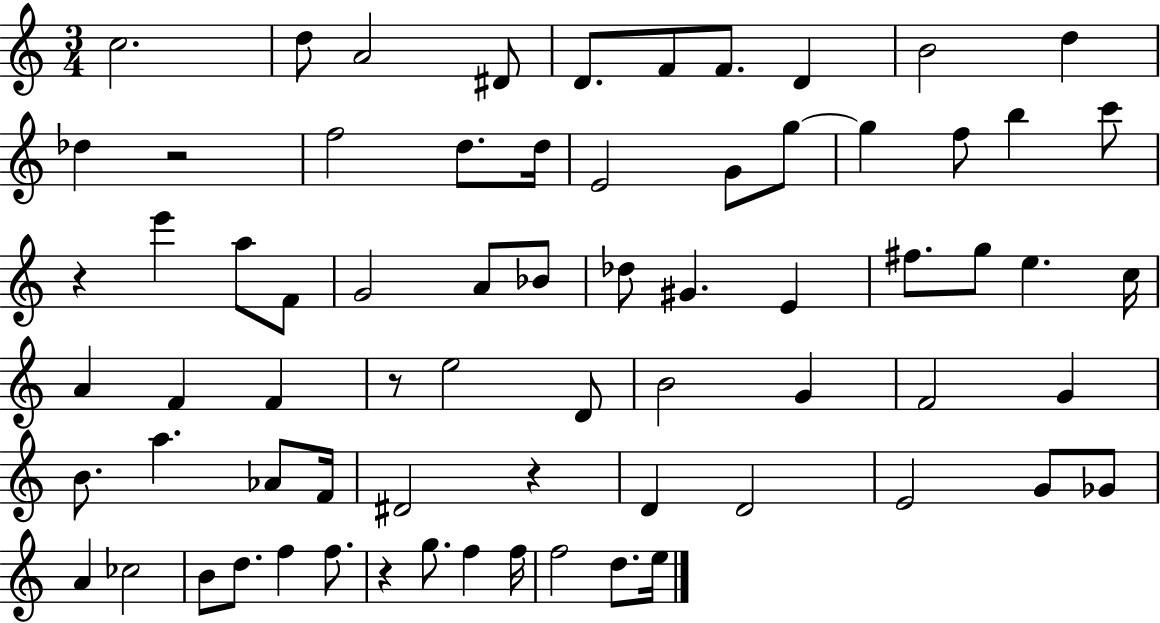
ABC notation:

X:1
T:
M:3/4
L:1/8
K:C
c6 | d A4 ^D | D3/2 F F3/2 D2 | B4 d2 |
_d2 z4 | f4 d3/2 d/2 | E4 G g- | g2 f b2 c' |
z2 e'2 a F | G4 A _B | _d ^G3 E2 | ^f3/2 g e3 c/2 |
A2 F2 F2 | z e4 D | B4 G2 | F4 G2 |
B3/2 a3 _A F/2 | ^D4 z2 | D2 D4 | E4 G _G |
A2 _c4 | B d3/2 f2 f3/2 | z2 g3/2 f2 f/2 | f4 d3/2 e/2 |]